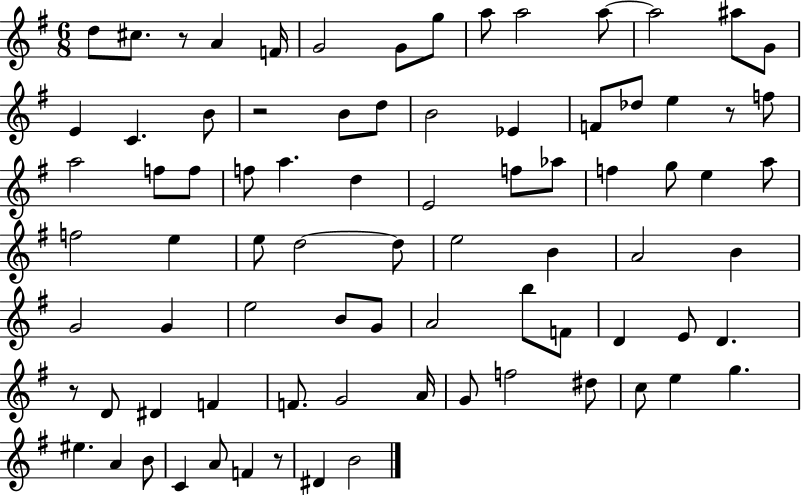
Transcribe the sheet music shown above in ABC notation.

X:1
T:
M:6/8
L:1/8
K:G
d ^c3/2 z A2 =F/2 | G4 G g | a a4 a- | a4 ^a G |
E2 C3 B | z4 B d | B4 _E2 | =F _d e2 z =f |
a4 =f =f | =f a3 d2 | E4 =f _a | =f2 g e2 a |
=f4 e2 | e d4- d | e4 B2 | A4 B2 |
G4 G2 | e4 B G | A4 b =F | D2 E D3 |
z D ^D2 =F2 | =F3/2 G4 A/2 | G =f4 ^d | c e2 g3 |
^e3 A2 B | C2 A =F2 z | ^D2 B4 |]